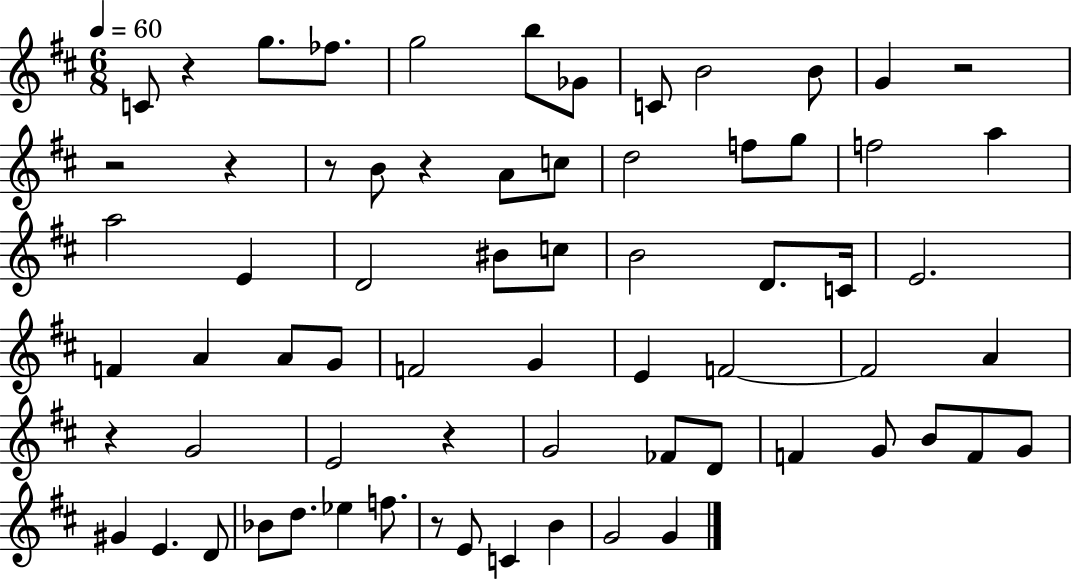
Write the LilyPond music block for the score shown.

{
  \clef treble
  \numericTimeSignature
  \time 6/8
  \key d \major
  \tempo 4 = 60
  c'8 r4 g''8. fes''8. | g''2 b''8 ges'8 | c'8 b'2 b'8 | g'4 r2 | \break r2 r4 | r8 b'8 r4 a'8 c''8 | d''2 f''8 g''8 | f''2 a''4 | \break a''2 e'4 | d'2 bis'8 c''8 | b'2 d'8. c'16 | e'2. | \break f'4 a'4 a'8 g'8 | f'2 g'4 | e'4 f'2~ | f'2 a'4 | \break r4 g'2 | e'2 r4 | g'2 fes'8 d'8 | f'4 g'8 b'8 f'8 g'8 | \break gis'4 e'4. d'8 | bes'8 d''8. ees''4 f''8. | r8 e'8 c'4 b'4 | g'2 g'4 | \break \bar "|."
}